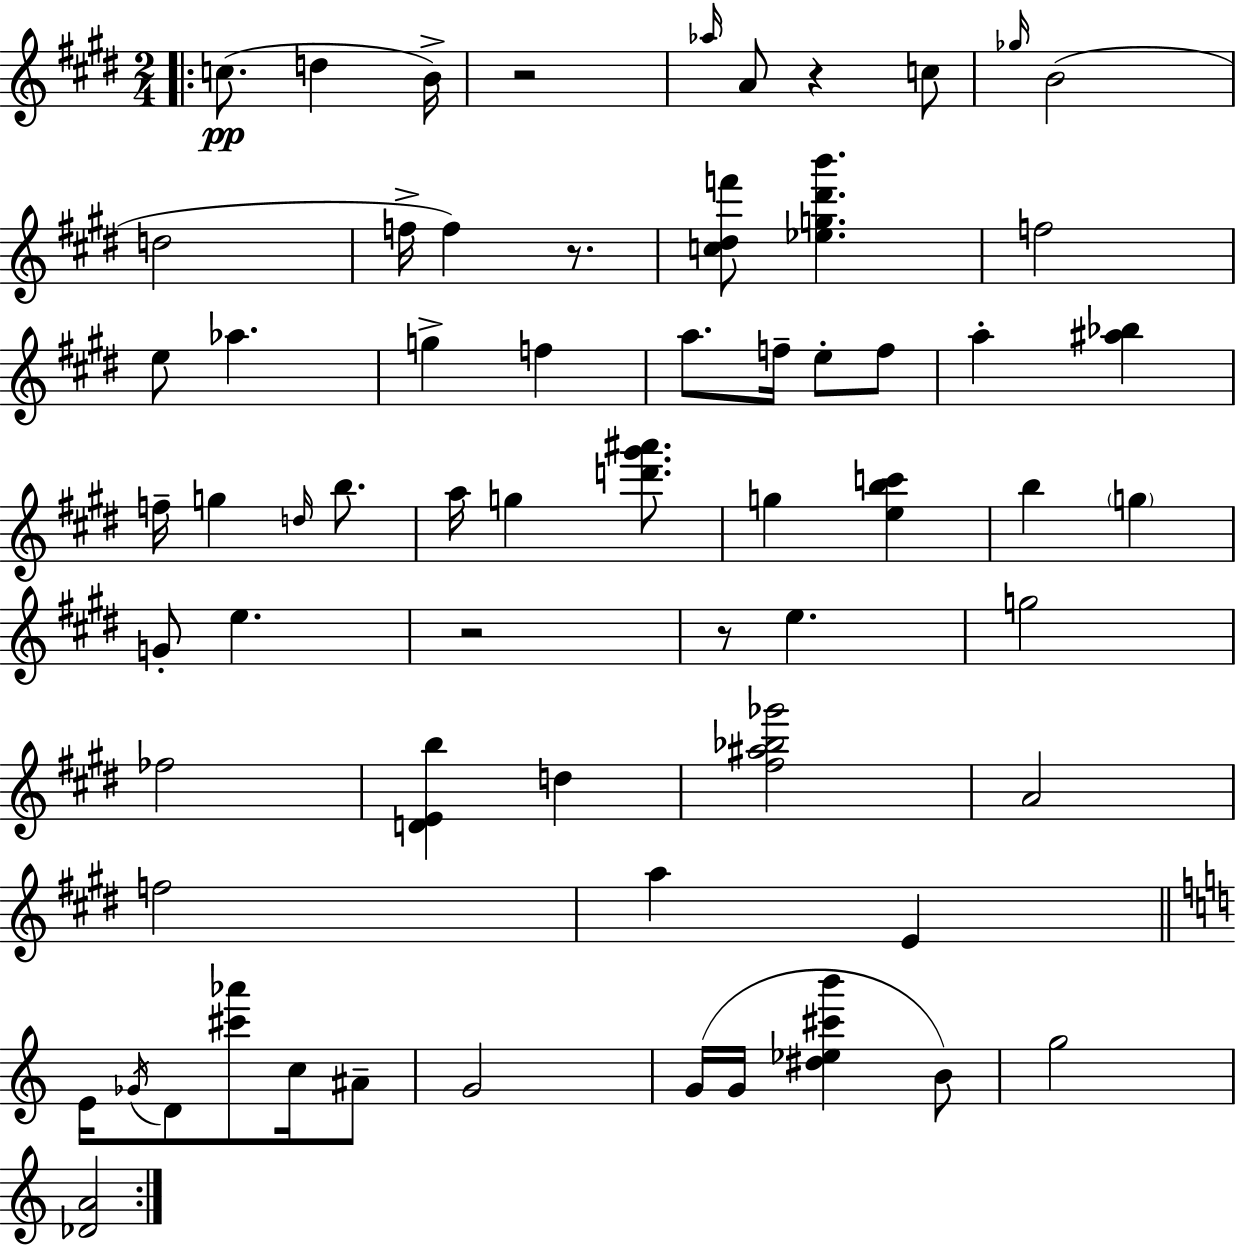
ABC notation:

X:1
T:
M:2/4
L:1/8
K:E
|: (!pp!=c3/2 =d2 !accent!B/2) | z4 | {_a/2} =A z2 =c | {_g/2} (B4 |
=d4 | !accent!=f/2 =f2) z3/2 | [=cd=f'] [_e=gd'b']3 | =f4 |
e _a3 | !accent!=g2 =f2 | a3/2 !tenuto!=f/2 .e =f | .a2 [^a_b]2 |
!tenuto!=f/2 =g2 {=d/2} b3/2 | a/2 =g2 [=d'^g'^a']3/2 | =g2 [eb=c']2 | b2 =g2 |
.=G e3 | z4 | z e3 | =g4 |
_f4 | [=DEb]2 =d2 | [f^a_b_g']4 | A4 |
=f4 | a2 E2 ||
K:C
E/2 {/_G/2} D [^c'_a'] =c/2 !tenuto!^A | G4 | (G/2 G/2 [^d_e^c'b']2 B) | g4 |
[_DA]4 :|